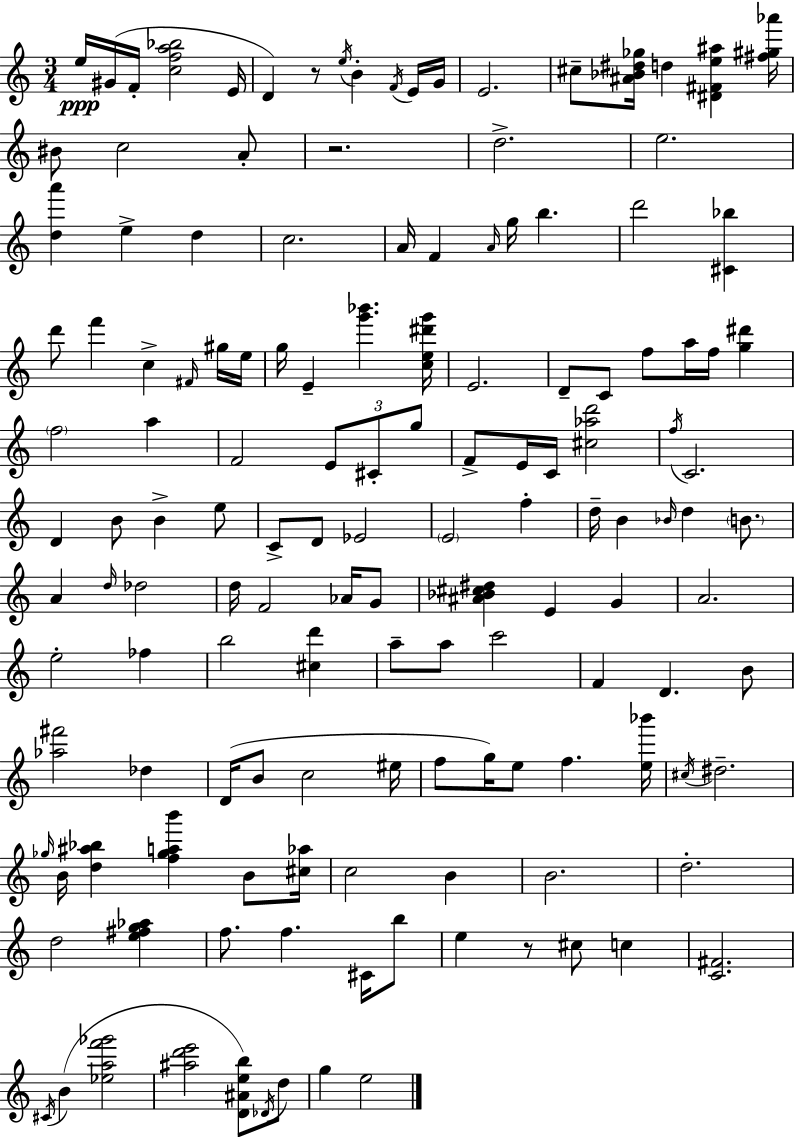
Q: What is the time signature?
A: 3/4